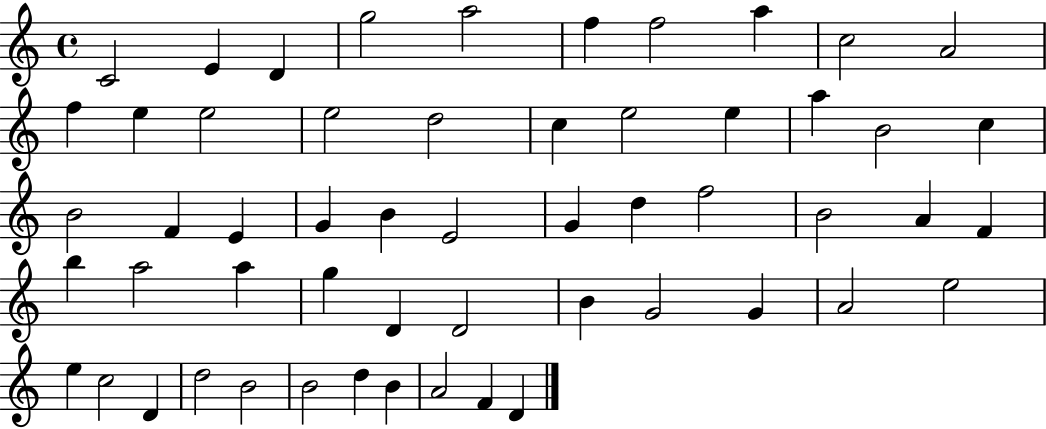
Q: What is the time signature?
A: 4/4